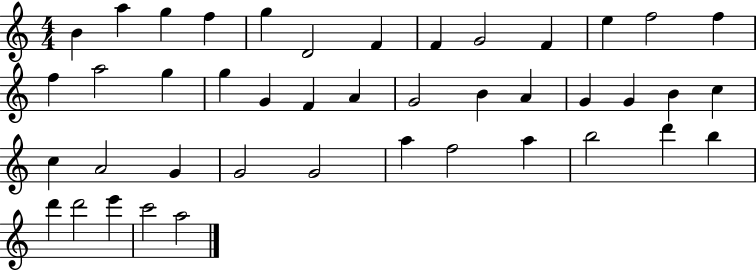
B4/q A5/q G5/q F5/q G5/q D4/h F4/q F4/q G4/h F4/q E5/q F5/h F5/q F5/q A5/h G5/q G5/q G4/q F4/q A4/q G4/h B4/q A4/q G4/q G4/q B4/q C5/q C5/q A4/h G4/q G4/h G4/h A5/q F5/h A5/q B5/h D6/q B5/q D6/q D6/h E6/q C6/h A5/h